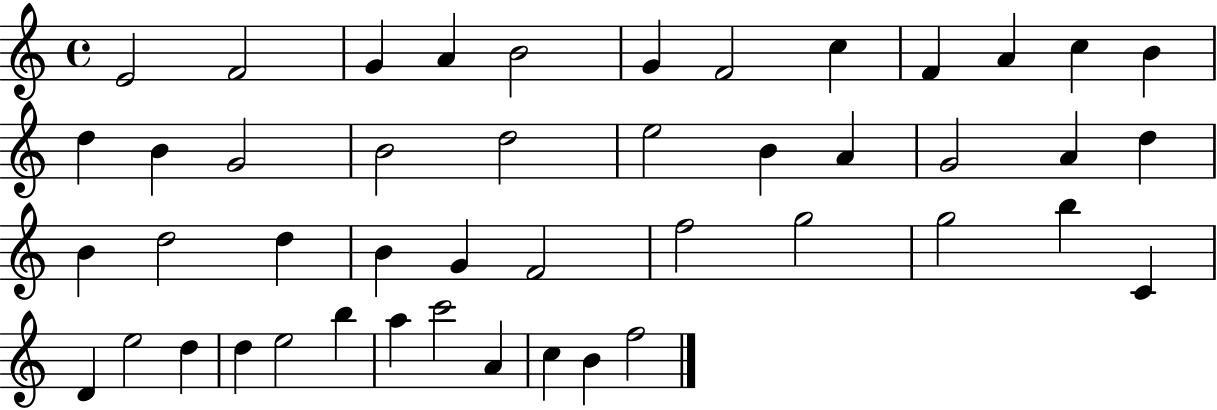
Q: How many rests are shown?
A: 0